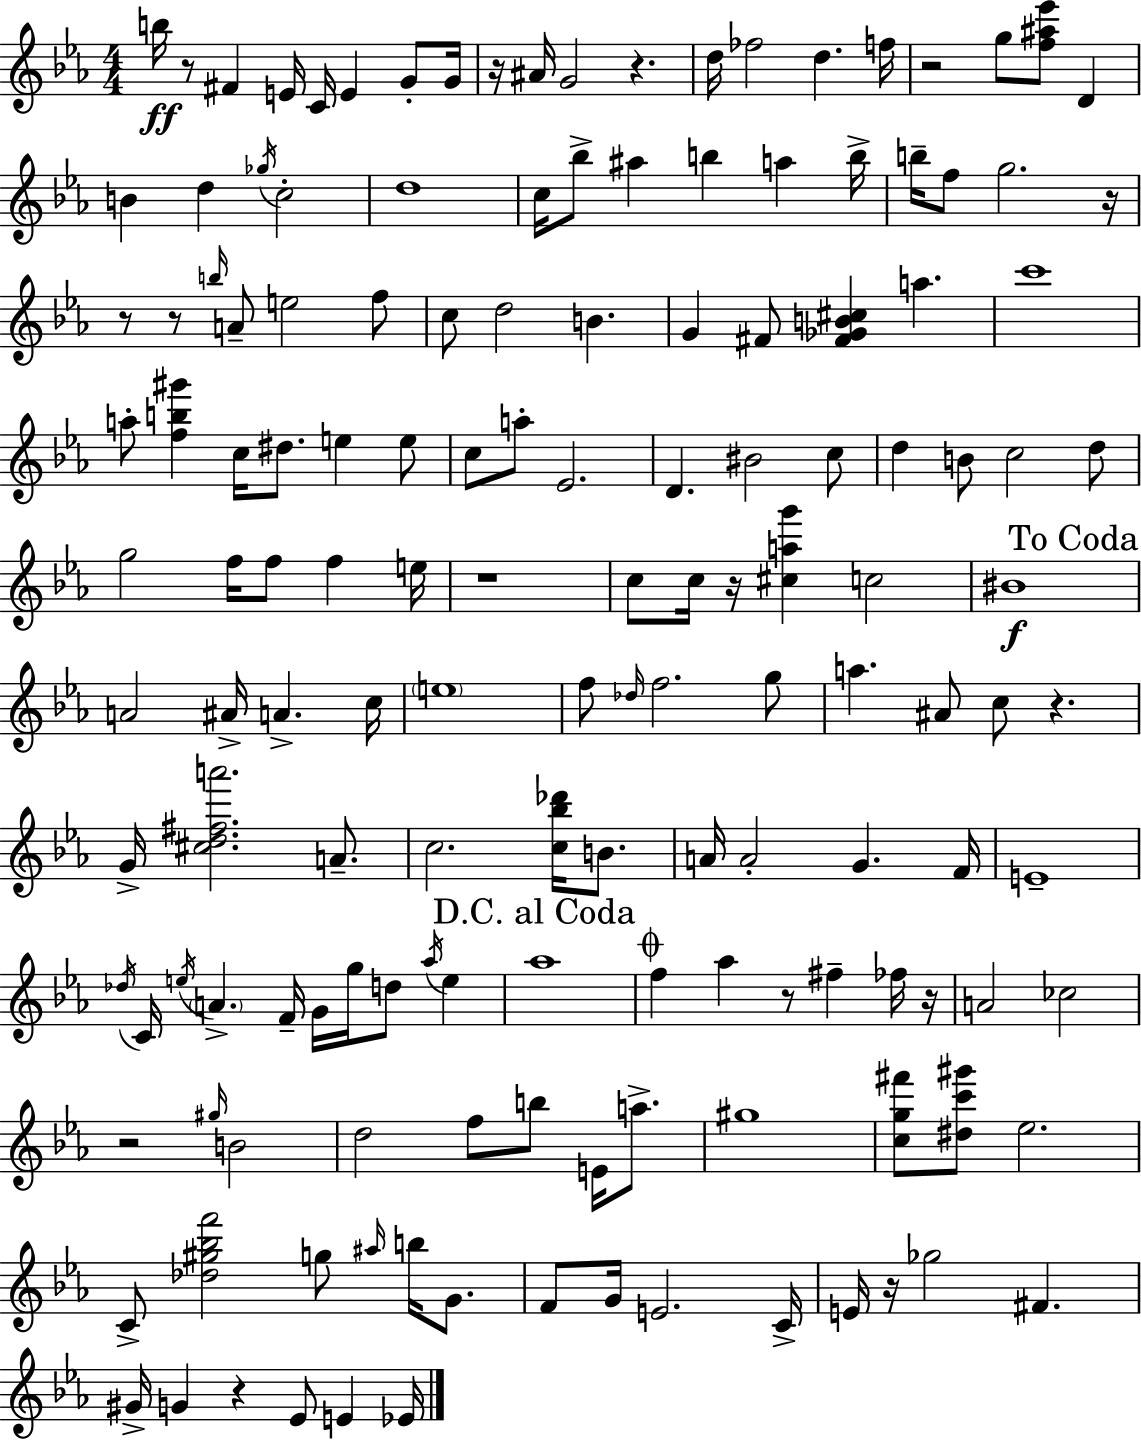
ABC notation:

X:1
T:
M:4/4
L:1/8
K:Eb
!ff!=b/2 z ^F2 =E/2 C/2 =E2 .G G/2 | z/2 ^A/2 G4 z3 | d/2 _f4 d3 =f/2 | z4 g [f^ae'] D2 |
=B2 d2 {/_g/2} .c4 | d8 | c/2 !accent!b ^a2 =b2 =a2 !accent!=b/2 | !tenuto!=b/2 f g6 z/2 |
z z {=b/2} !tenuto!=A =e4 f | c d4 =B3 | G2 ^F [^F_G=B^c]2 =a3 | c'8 |
.=a [f=b^g']2 c/2 ^d3/2 =e2 =e | c .=a E6 | D3 ^B4 c | d2 =B c4 d |
g4 f/2 f f2 =e/2 | z8 | c c/2 z/2 [^c=ag']2 =c4 | !f!^B8 "^To Coda"|
=A4 !accent!^A/2 !accent!=A3 c/2 | =e8 | f {_d/2} f6 g | =a3 ^A c z3 |
!accent!G/2 [^cd^f=a']6 !tenuto!=A3/2 | c6 [cb_d']/2 =B3/2 | =A/2 .=A4 G3 F/2 | !tenuto!=E8 |
{/_d/2} C/2 {/=e/2} !accent!=A3 !tenuto!F/2 G/2 g/2 =d {/_a/2} =e2 | a8 "^D.C. al Coda"| !coda!f2 a2 z !tenuto!^f2 _f/2 z/2 | =A4 _c4 |
z4 {^g/2} =B4 | d4 f =b =E/2 !accent!=a3/2 | ^g8 | [cg^f'] [^dc'^g'] e6 |
!accent!C [_d^gbf']4 =g {^a/2} =b/2 =G3/2 | F G/2 =E6 !accent!C/2 | =E/2 z/2 _g4 ^F3 | !accent!^G/2 =G2 z2 E =E2 _E/2 |]